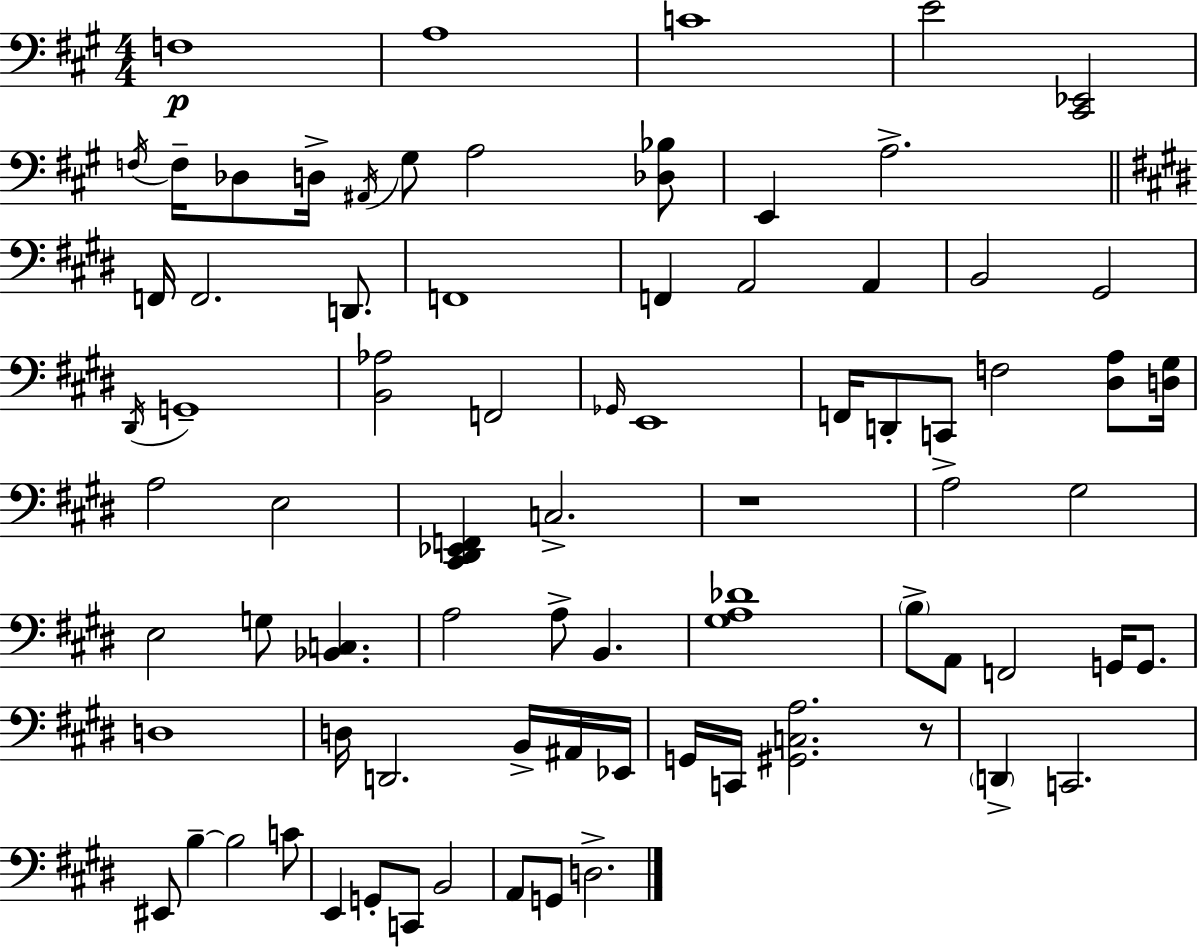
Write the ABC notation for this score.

X:1
T:
M:4/4
L:1/8
K:A clef=bass
!p!=F,8 | A,8 | =C8 | E4 [C,,_E,,]4 |
{/=F,/2} !tenuto!=F,/2 _D, !accent!=D,/2 {/^A,,/2} G, =A,4 [_D,_B,] | E,,2 !accent!A,6 ||
K:E clef=bass
=F,,/2 =F,,6 =D,,3/2 | =F,,8 | =F,,2 A,,4 A,,2 | B,,4 G,,4 |
{/D,,/2} !tenuto!=G,,8 | [B,,_A,]4 =F,,4 | {_G,,/2} E,,8 | =F,,/2 .=D,, !accent!=C,, =F,4 [^D,A,] [=D,G,]/2 |
A,4 E,4 | [C,,D,,_E,,=F,,]2 !accent!=C,6 | z8 | A,4 G,4 |
E,4 =G, [_B,,=C,]3 | A,4 !accent!A, B,,3 | [G,A,_D]8 | !accent!B, A,, =F,,4 =G,,/2 =G,,3/2 |
=D,8 | =D,/2 =D,,6 !accent!B,,/2 ^A,,/2 _E,,/2 | =G,,/2 =C,,/2 [^G,,=C,A,]6 z | !accent!=D,,2 =C,,6 |
^E,, !tenuto!B,2- B,4 =C | E,,2 .=G,, =C,, B,,4 | A,, =G,, !accent!=D,6 |]